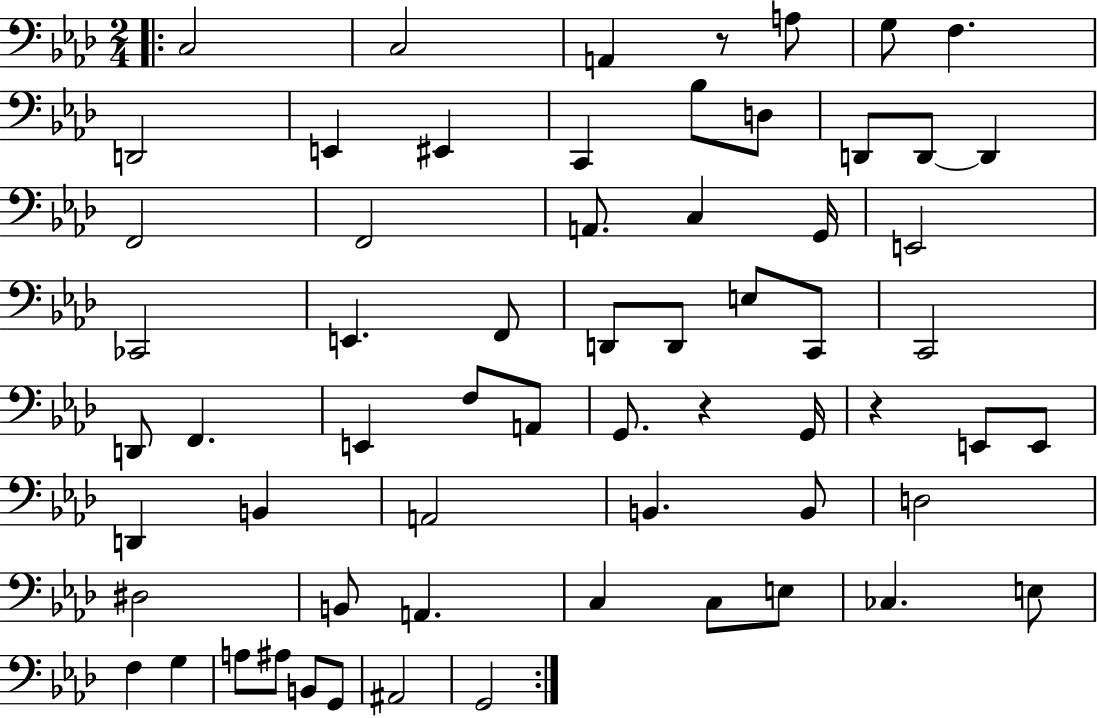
C3/h C3/h A2/q R/e A3/e G3/e F3/q. D2/h E2/q E#2/q C2/q Bb3/e D3/e D2/e D2/e D2/q F2/h F2/h A2/e. C3/q G2/s E2/h Cb2/h E2/q. F2/e D2/e D2/e E3/e C2/e C2/h D2/e F2/q. E2/q F3/e A2/e G2/e. R/q G2/s R/q E2/e E2/e D2/q B2/q A2/h B2/q. B2/e D3/h D#3/h B2/e A2/q. C3/q C3/e E3/e Cb3/q. E3/e F3/q G3/q A3/e A#3/e B2/e G2/e A#2/h G2/h